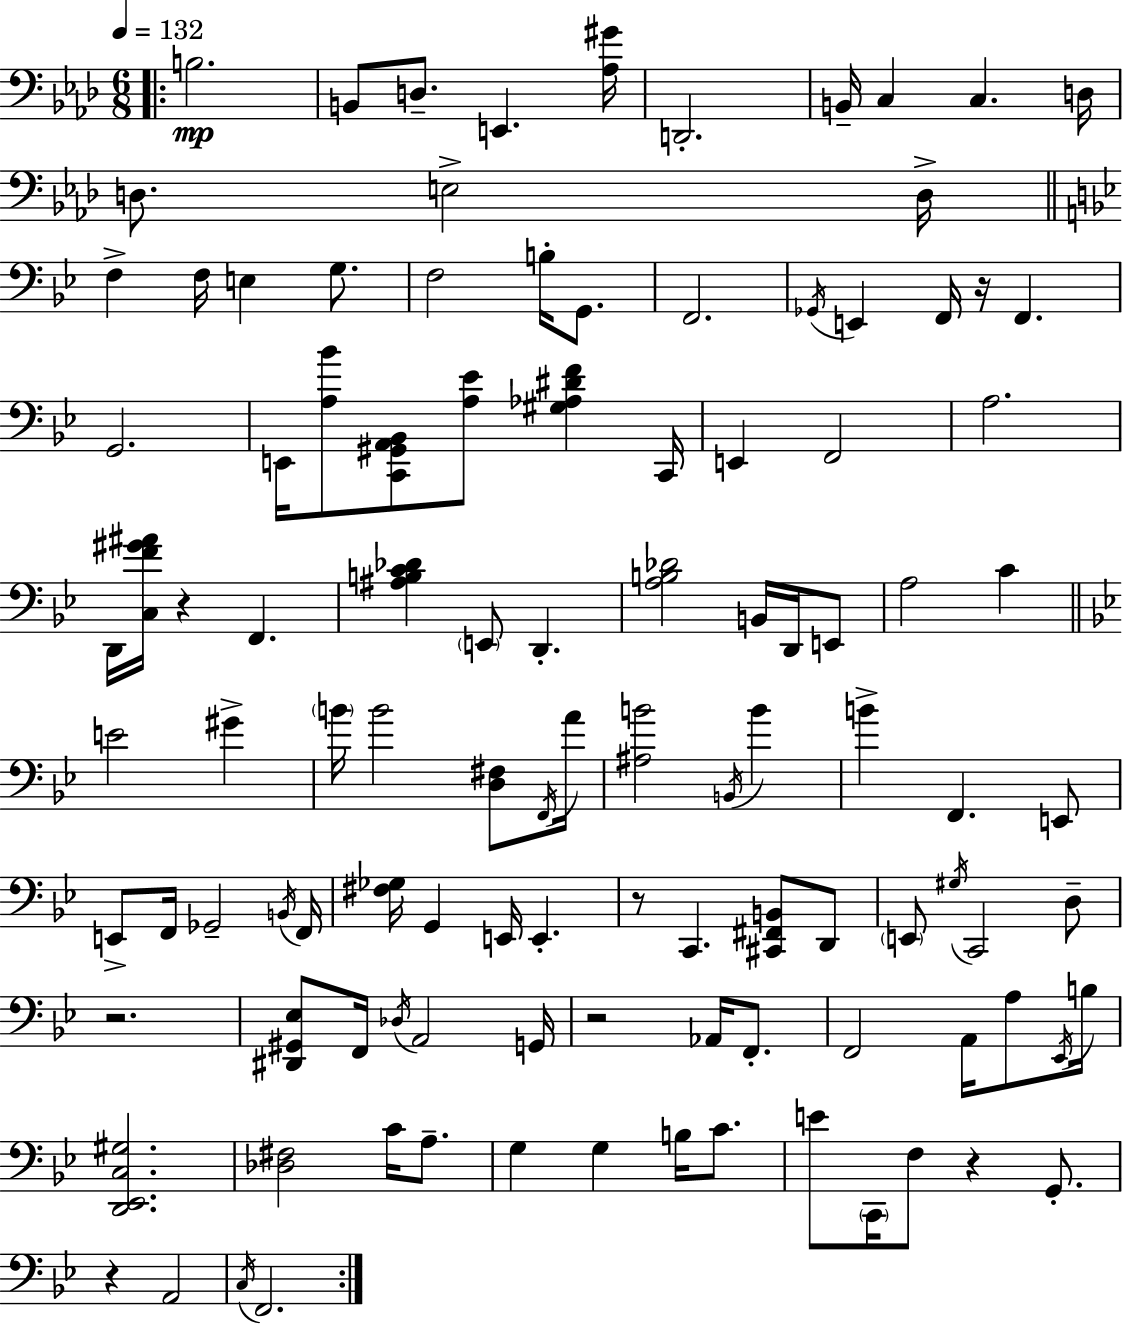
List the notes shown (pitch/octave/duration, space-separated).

B3/h. B2/e D3/e. E2/q. [Ab3,G#4]/s D2/h. B2/s C3/q C3/q. D3/s D3/e. E3/h D3/s F3/q F3/s E3/q G3/e. F3/h B3/s G2/e. F2/h. {Gb2/s} E2/q F2/s R/s F2/q. G2/h. E2/s [A3,Bb4]/e [C2,G#2,A2,Bb2]/e [A3,Eb4]/e [G#3,Ab3,D#4,F4]/q C2/s E2/q F2/h A3/h. D2/s [C3,F4,G#4,A#4]/s R/q F2/q. [A#3,B3,C4,Db4]/q E2/e D2/q. [A3,B3,Db4]/h B2/s D2/s E2/e A3/h C4/q E4/h G#4/q B4/s B4/h [D3,F#3]/e {F2/s} A4/s [A#3,B4]/h {B2/s} B4/q B4/q F2/q. E2/e E2/e F2/s Gb2/h {B2/s} F2/s [F#3,Gb3]/s G2/q E2/s E2/q. R/e C2/q. [C#2,F#2,B2]/e D2/e E2/e {G#3/s} C2/h D3/e R/h. [D#2,G#2,Eb3]/e F2/s {Db3/s} A2/h G2/s R/h Ab2/s F2/e. F2/h A2/s A3/e {Eb2/s} B3/s [D2,Eb2,C3,G#3]/h. [Db3,F#3]/h C4/s A3/e. G3/q G3/q B3/s C4/e. E4/e C2/s F3/e R/q G2/e. R/q A2/h {C3/s} F2/h.